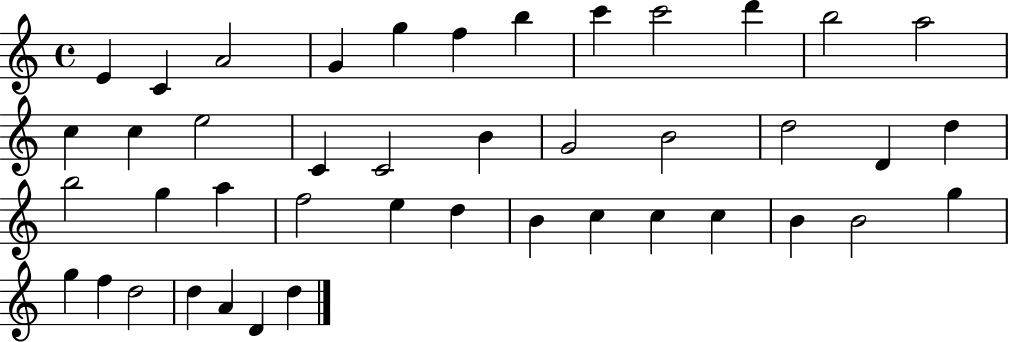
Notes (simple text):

E4/q C4/q A4/h G4/q G5/q F5/q B5/q C6/q C6/h D6/q B5/h A5/h C5/q C5/q E5/h C4/q C4/h B4/q G4/h B4/h D5/h D4/q D5/q B5/h G5/q A5/q F5/h E5/q D5/q B4/q C5/q C5/q C5/q B4/q B4/h G5/q G5/q F5/q D5/h D5/q A4/q D4/q D5/q